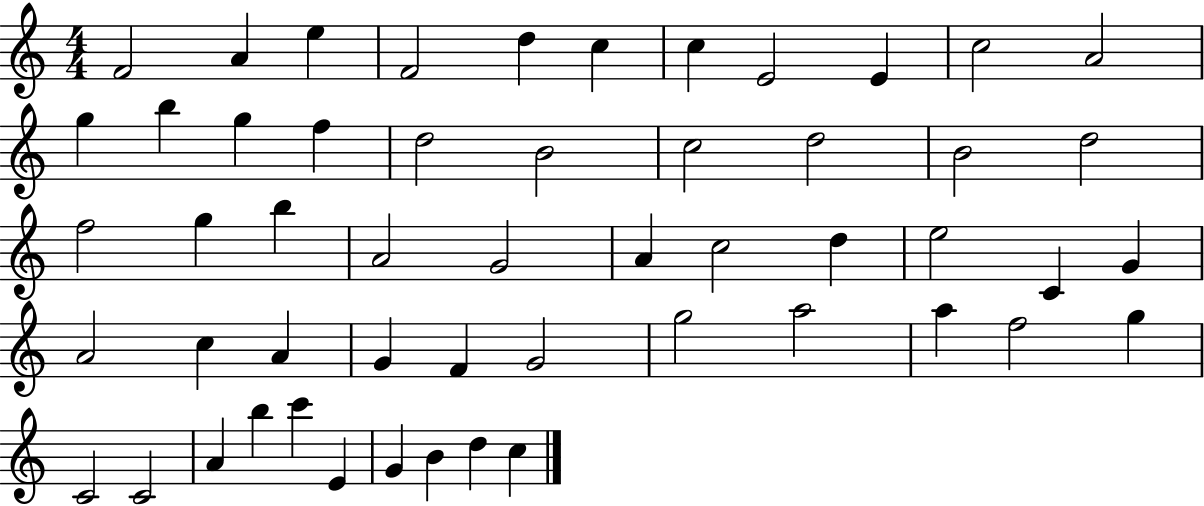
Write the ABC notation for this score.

X:1
T:
M:4/4
L:1/8
K:C
F4 A2 e2 | F4 d2 c2 | c2 E4 E2 | c4 A4 |
g2 b2 g2 f2 | d4 B4 | c4 d4 | B4 d4 |
f4 g2 b2 | A4 G4 | A2 c4 d2 | e4 C2 G2 |
A4 c2 A2 | G2 F2 G4 | g4 a4 | a2 f4 g2 |
C4 C4 | A2 b2 c'2 E2 | G2 B2 d2 c2 |]